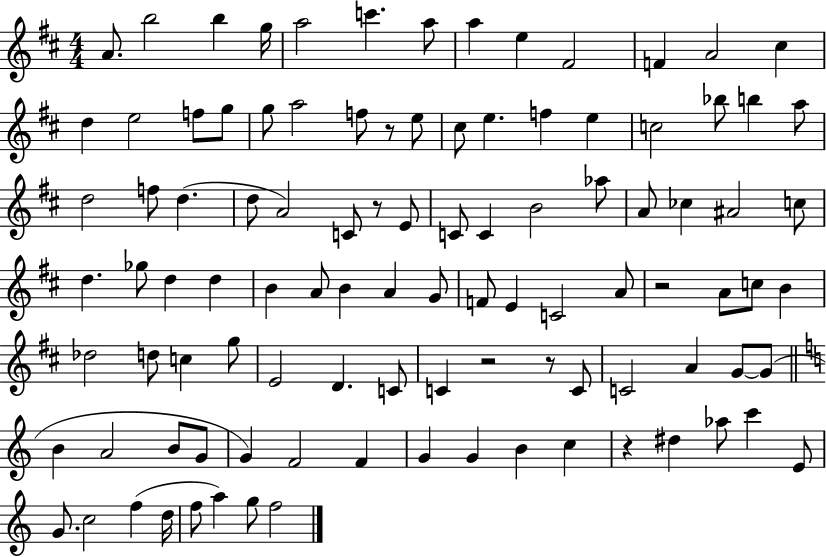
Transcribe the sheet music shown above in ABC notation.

X:1
T:
M:4/4
L:1/8
K:D
A3/2 b4 b2 g/2 | a4 =c'3 a | a2 e2 F4 | =F2 A4 c2 |
d2 e4 =f g | g a4 =f z e | c e3 =f2 e2 | =c4 _b =b2 a |
d4 =f (d3 | d A4) =C z E | =C =C2 B4 _a | A _c2 ^A4 =c |
d3 _g d2 d2 | B2 A B2 A2 G | =F E2 =C4 A | z4 A =c B2 |
_d4 =d =c2 g | E4 D3 =C | =C2 z4 z =C | =C4 A2 G- (G ||
K:Am
B2 A4 B G | G2) F4 F2 | G2 G2 B2 c2 | z2 ^d2 _a c'2 E |
G3/2 c4 (f2 d/2 | f a2) g f4 |]